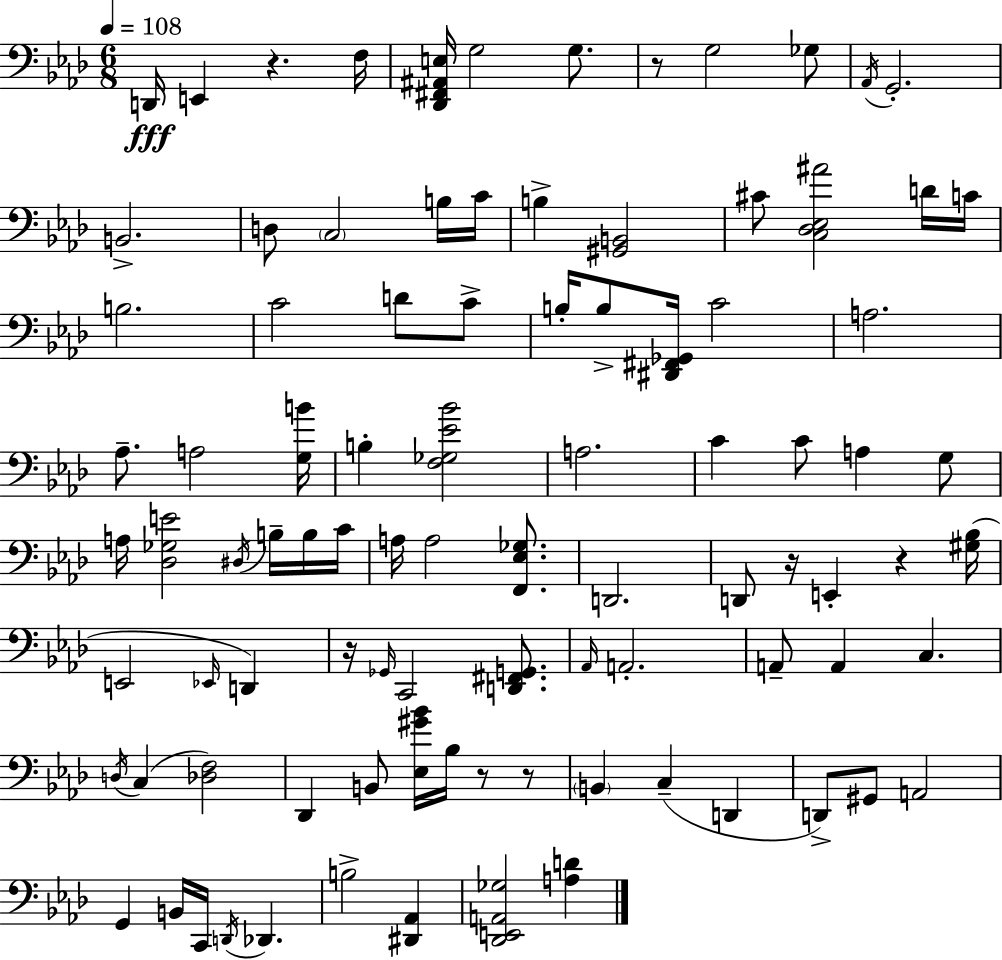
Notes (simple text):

D2/s E2/q R/q. F3/s [Db2,F#2,A#2,E3]/s G3/h G3/e. R/e G3/h Gb3/e {Ab2/s} G2/h. B2/h. D3/e C3/h B3/s C4/s B3/q [G#2,B2]/h C#4/e [C3,Db3,Eb3,A#4]/h D4/s C4/s B3/h. C4/h D4/e C4/e B3/s B3/e [D#2,F#2,Gb2]/s C4/h A3/h. Ab3/e. A3/h [G3,B4]/s B3/q [F3,Gb3,Eb4,Bb4]/h A3/h. C4/q C4/e A3/q G3/e A3/s [Db3,Gb3,E4]/h {D#3/s} B3/s B3/s C4/s A3/s A3/h [F2,Eb3,Gb3]/e. D2/h. D2/e R/s E2/q R/q [G#3,Bb3]/s E2/h {Eb2/s} D2/q R/s {Gb2/s} C2/h [D2,F#2,G2]/e. {Ab2/s} A2/h. A2/e A2/q C3/q. {D3/s} C3/q [Db3,F3]/h Db2/q B2/e [Eb3,G#4,Bb4]/s Bb3/s R/e R/e B2/q C3/q D2/q D2/e G#2/e A2/h G2/q B2/s C2/s {D2/s} Db2/q. B3/h [D#2,Ab2]/q [Db2,E2,A2,Gb3]/h [A3,D4]/q